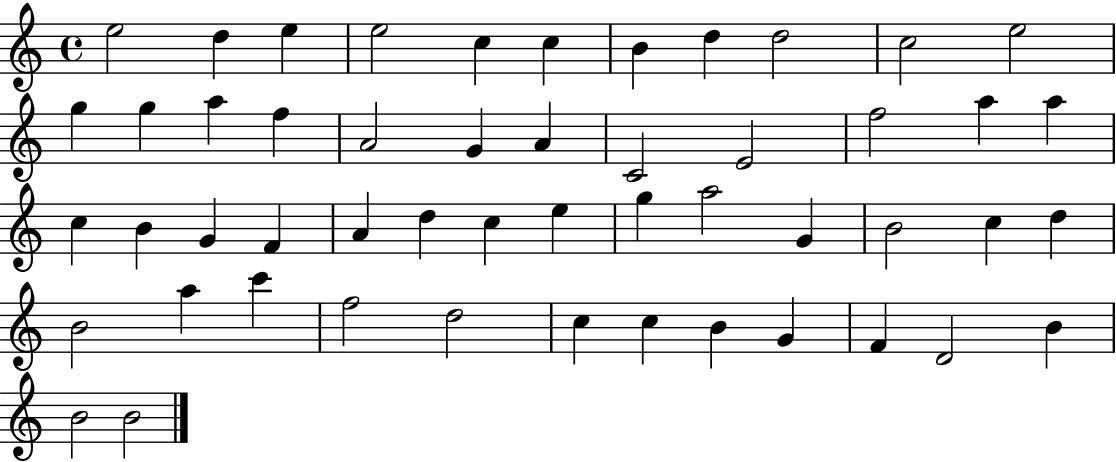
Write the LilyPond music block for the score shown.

{
  \clef treble
  \time 4/4
  \defaultTimeSignature
  \key c \major
  e''2 d''4 e''4 | e''2 c''4 c''4 | b'4 d''4 d''2 | c''2 e''2 | \break g''4 g''4 a''4 f''4 | a'2 g'4 a'4 | c'2 e'2 | f''2 a''4 a''4 | \break c''4 b'4 g'4 f'4 | a'4 d''4 c''4 e''4 | g''4 a''2 g'4 | b'2 c''4 d''4 | \break b'2 a''4 c'''4 | f''2 d''2 | c''4 c''4 b'4 g'4 | f'4 d'2 b'4 | \break b'2 b'2 | \bar "|."
}